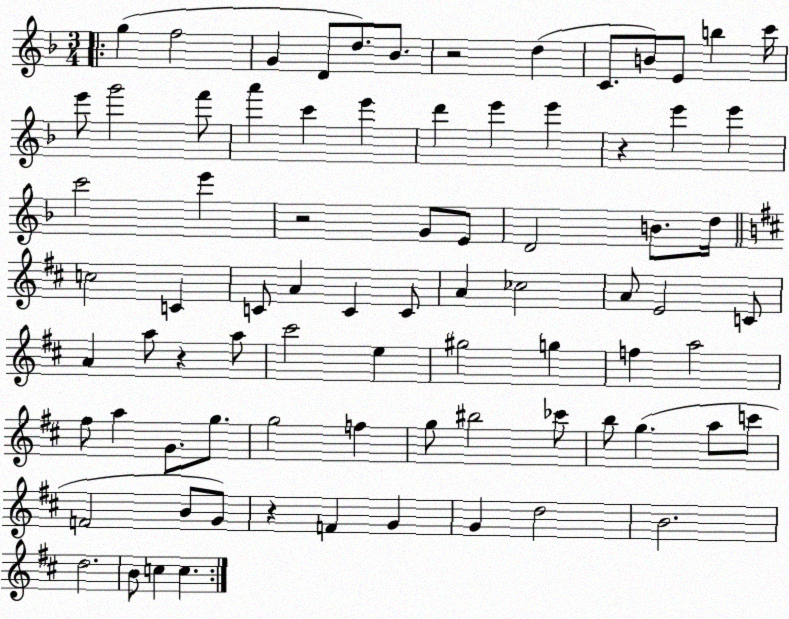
X:1
T:
M:3/4
L:1/8
K:F
|: (g2 f4 | G2 D d3/2) B3/2 | z4 (d2 | C3/2 =B) E =b2 c'/2 |
e' g'4 f' | a'2 c'2 e'2 | d'2 e'2 e'2 | z2 e'2 e'2 |
c'4 e'2 | z4 G E | D4 =B3/2 d/2 ||
K:D
=c4 =C2 | =C A2 =C2 =C | A2 _c4 | A E4 =C |
A2 a z2 a | c'4 e2 | ^g4 =g2 | =f2 a4 |
f a2 G3/2 g3/2 | g4 =f2 | g ^b4 _c' | b (g3 a =c' |
=F4 B G) | z2 =F2 G2 | G2 d4 | B6 |
d6 | B =c2 =c3 :|